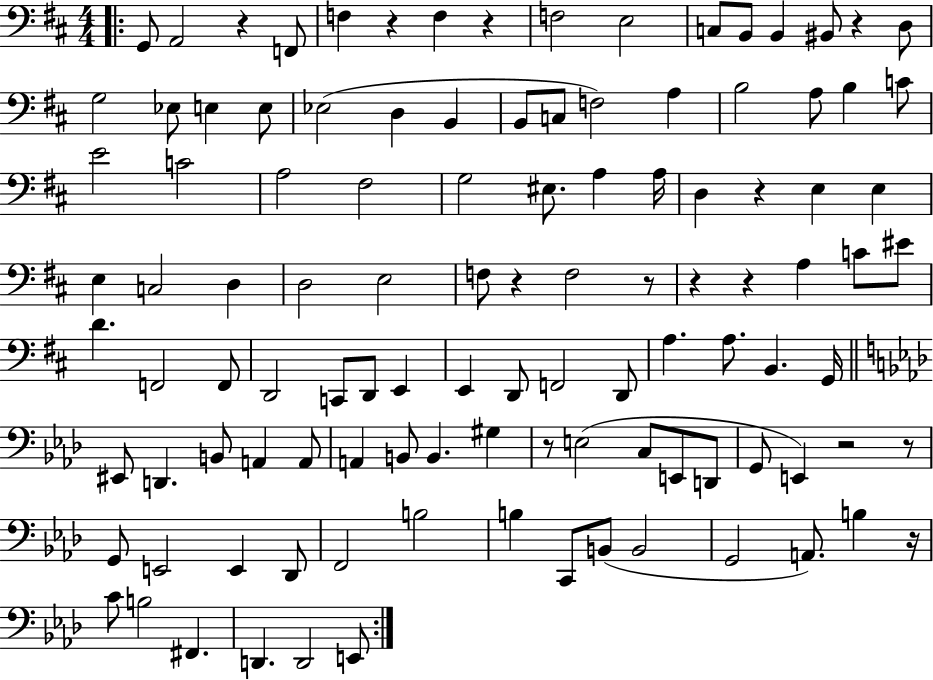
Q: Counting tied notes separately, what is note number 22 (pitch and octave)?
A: F3